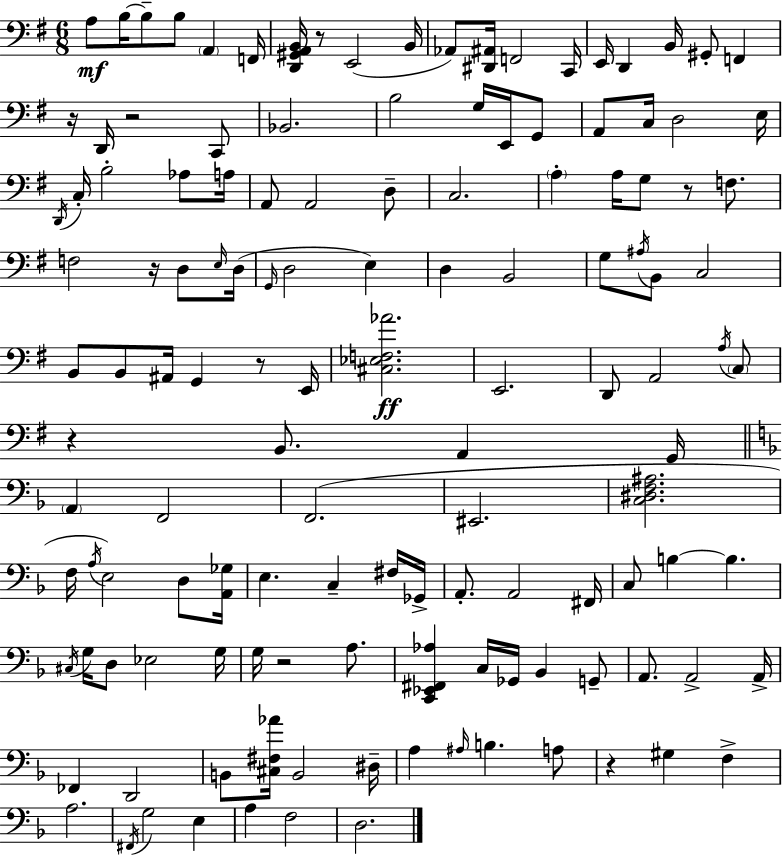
A3/e B3/s B3/e B3/e A2/q F2/s [D2,G#2,A2,B2]/s R/e E2/h B2/s Ab2/e [D#2,A#2]/s F2/h C2/s E2/s D2/q B2/s G#2/e F2/q R/s D2/s R/h C2/e Bb2/h. B3/h G3/s E2/s G2/e A2/e C3/s D3/h E3/s {D2/s} C3/s B3/h Ab3/e A3/s A2/e A2/h D3/e C3/h. A3/q A3/s G3/e R/e F3/e. F3/h R/s D3/e {E3/s} D3/s {G2/s} D3/h E3/q D3/q B2/h G3/e {A#3/s} B2/e C3/h B2/e B2/e A#2/s G2/q R/e E2/s [C#3,Eb3,F3,Ab4]/h. E2/h. D2/e A2/h {A3/s} C3/e R/q B2/e. A2/q G2/s A2/q F2/h F2/h. E#2/h. [C3,D#3,F3,A#3]/h. F3/s {A3/s} E3/h D3/e [A2,Gb3]/s E3/q. C3/q F#3/s Gb2/s A2/e. A2/h F#2/s C3/e B3/q B3/q. {C#3/s} G3/s D3/e Eb3/h G3/s G3/s R/h A3/e. [C2,Eb2,F#2,Ab3]/q C3/s Gb2/s Bb2/q G2/e A2/e. A2/h A2/s Fb2/q D2/h B2/e [C#3,F#3,Ab4]/s B2/h D#3/s A3/q {A#3/s} B3/q. A3/e R/q G#3/q F3/q A3/h. {F#2/s} G3/h E3/q A3/q F3/h D3/h.